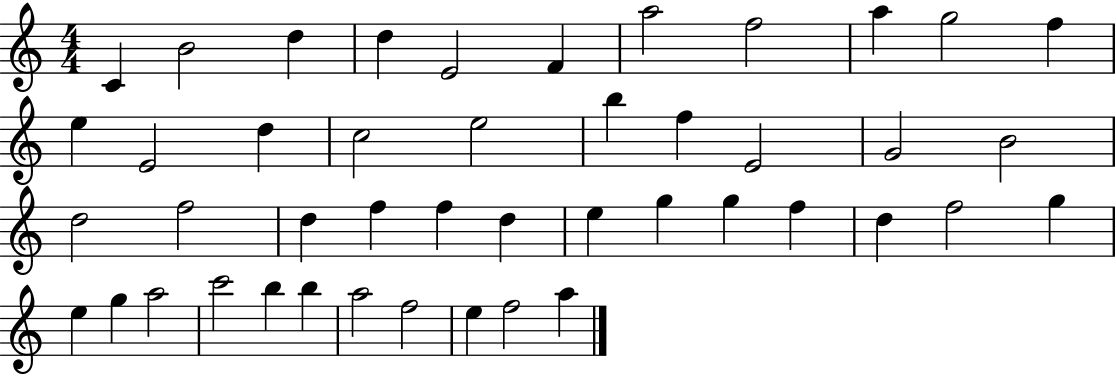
C4/q B4/h D5/q D5/q E4/h F4/q A5/h F5/h A5/q G5/h F5/q E5/q E4/h D5/q C5/h E5/h B5/q F5/q E4/h G4/h B4/h D5/h F5/h D5/q F5/q F5/q D5/q E5/q G5/q G5/q F5/q D5/q F5/h G5/q E5/q G5/q A5/h C6/h B5/q B5/q A5/h F5/h E5/q F5/h A5/q